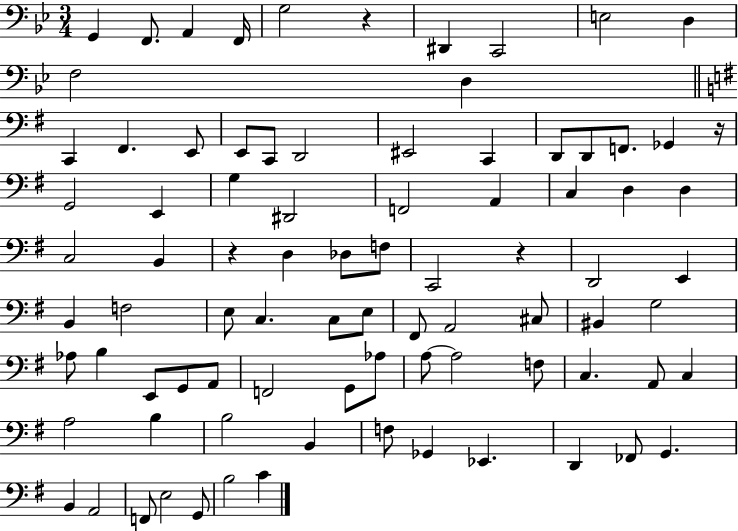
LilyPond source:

{
  \clef bass
  \numericTimeSignature
  \time 3/4
  \key bes \major
  g,4 f,8. a,4 f,16 | g2 r4 | dis,4 c,2 | e2 d4 | \break f2 d4 | \bar "||" \break \key g \major c,4 fis,4. e,8 | e,8 c,8 d,2 | eis,2 c,4 | d,8 d,8 f,8. ges,4 r16 | \break g,2 e,4 | g4 dis,2 | f,2 a,4 | c4 d4 d4 | \break c2 b,4 | r4 d4 des8 f8 | c,2 r4 | d,2 e,4 | \break b,4 f2 | e8 c4. c8 e8 | fis,8 a,2 cis8 | bis,4 g2 | \break aes8 b4 e,8 g,8 a,8 | f,2 g,8 aes8 | a8~ a2 f8 | c4. a,8 c4 | \break a2 b4 | b2 b,4 | f8 ges,4 ees,4. | d,4 fes,8 g,4. | \break b,4 a,2 | f,8 e2 g,8 | b2 c'4 | \bar "|."
}